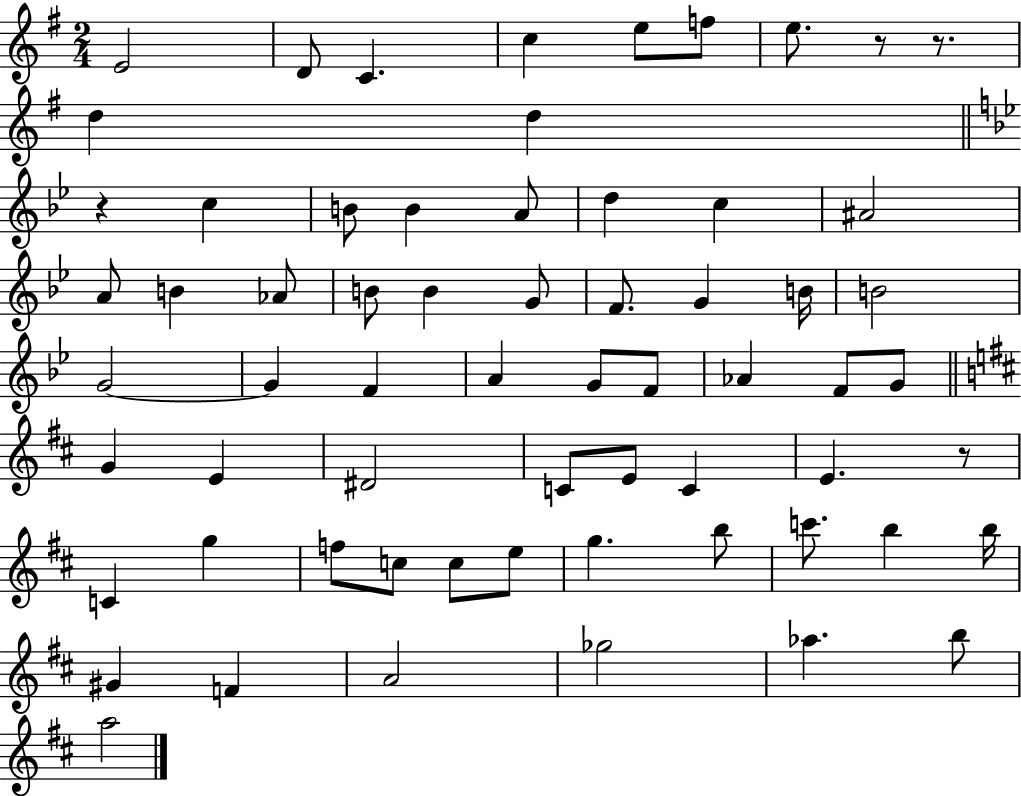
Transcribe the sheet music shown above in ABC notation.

X:1
T:
M:2/4
L:1/8
K:G
E4 | D C3 | c2 e =f | e3/2 z z3/2 |
d2 d2 ||
K:Bb
z2 c2 | =B =B2 A | d2 c2 | ^A4 |
A =B2 _A | =B =B2 G | F3/2 G2 =B/2 | =B4 |
G4- | G2 F2 | A2 G F | _A2 F G ||
K:D
G2 E2 | ^D4 | =C E =C2 | E3 z |
=C2 g2 | =f =c =c e | g3 b | =c'3/2 b2 b/2 |
^G2 =F2 | A4 | _g4 | _a3 b |
a4 |]